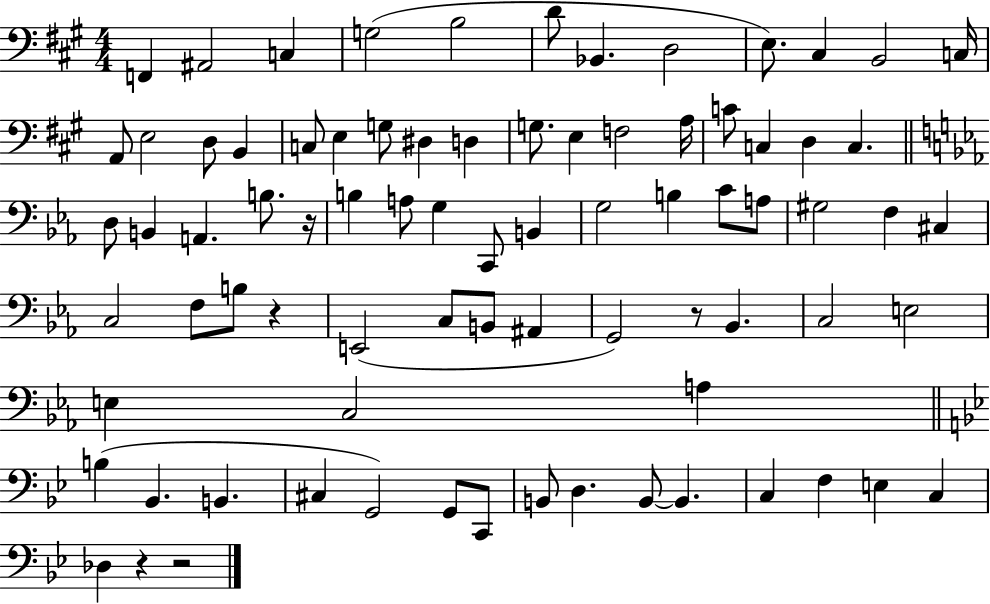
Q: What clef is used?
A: bass